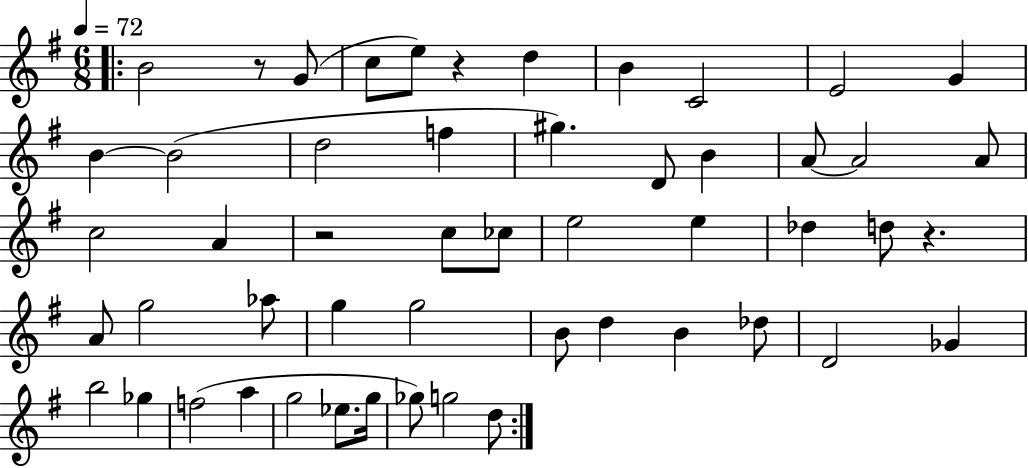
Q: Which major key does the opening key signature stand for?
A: G major